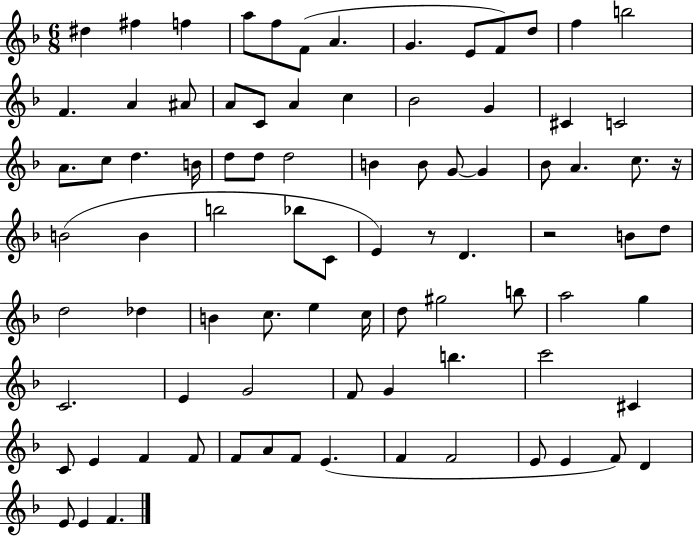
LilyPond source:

{
  \clef treble
  \numericTimeSignature
  \time 6/8
  \key f \major
  dis''4 fis''4 f''4 | a''8 f''8 f'8( a'4. | g'4. e'8 f'8) d''8 | f''4 b''2 | \break f'4. a'4 ais'8 | a'8 c'8 a'4 c''4 | bes'2 g'4 | cis'4 c'2 | \break a'8. c''8 d''4. b'16 | d''8 d''8 d''2 | b'4 b'8 g'8~ g'4 | bes'8 a'4. c''8. r16 | \break b'2( b'4 | b''2 bes''8 c'8 | e'4) r8 d'4. | r2 b'8 d''8 | \break d''2 des''4 | b'4 c''8. e''4 c''16 | d''8 gis''2 b''8 | a''2 g''4 | \break c'2. | e'4 g'2 | f'8 g'4 b''4. | c'''2 cis'4 | \break c'8 e'4 f'4 f'8 | f'8 a'8 f'8 e'4.( | f'4 f'2 | e'8 e'4 f'8) d'4 | \break e'8 e'4 f'4. | \bar "|."
}